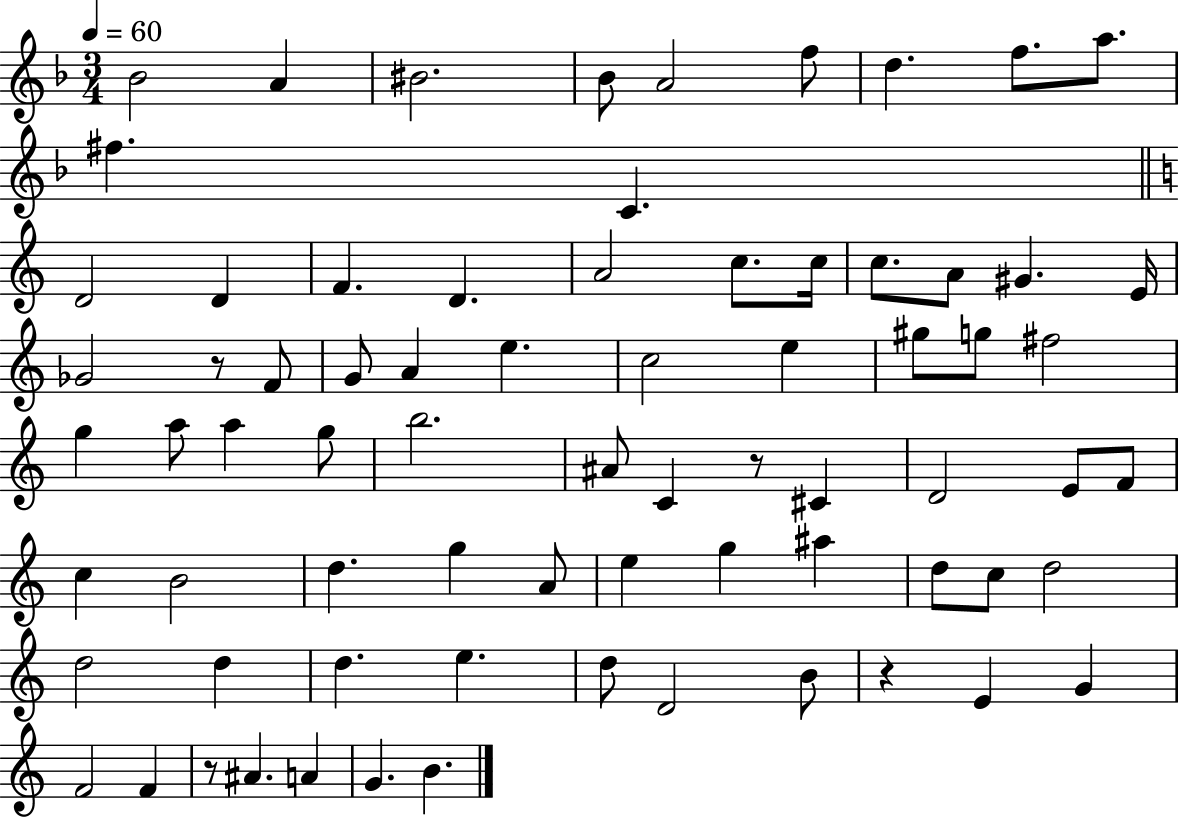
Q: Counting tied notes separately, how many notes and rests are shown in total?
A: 73